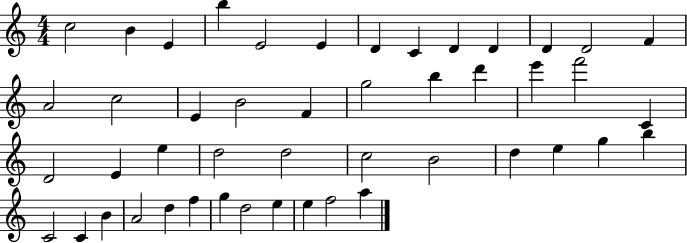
C5/h B4/q E4/q B5/q E4/h E4/q D4/q C4/q D4/q D4/q D4/q D4/h F4/q A4/h C5/h E4/q B4/h F4/q G5/h B5/q D6/q E6/q F6/h C4/q D4/h E4/q E5/q D5/h D5/h C5/h B4/h D5/q E5/q G5/q B5/q C4/h C4/q B4/q A4/h D5/q F5/q G5/q D5/h E5/q E5/q F5/h A5/q